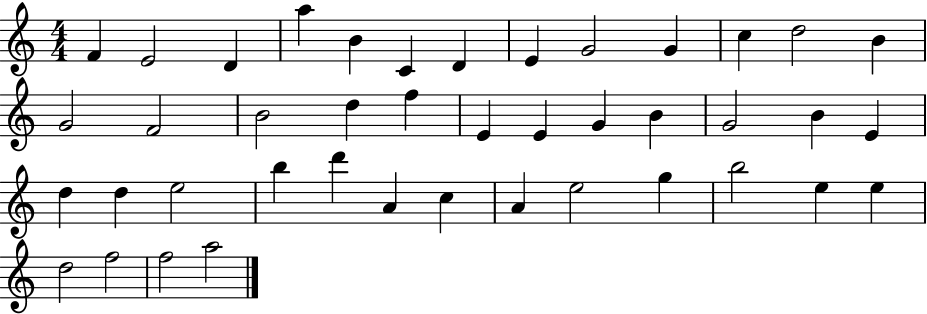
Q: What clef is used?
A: treble